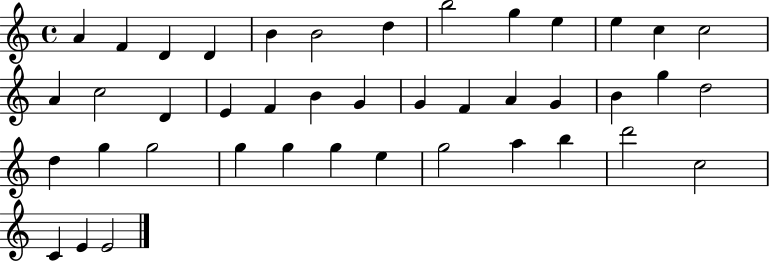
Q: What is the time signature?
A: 4/4